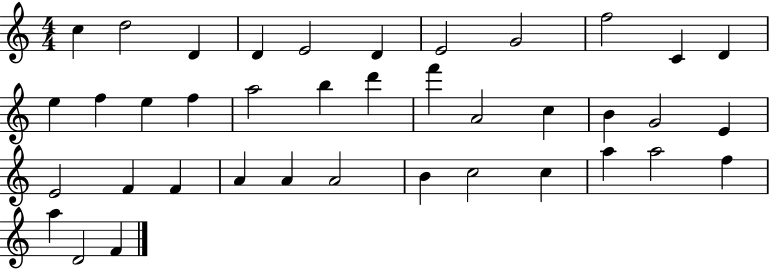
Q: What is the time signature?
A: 4/4